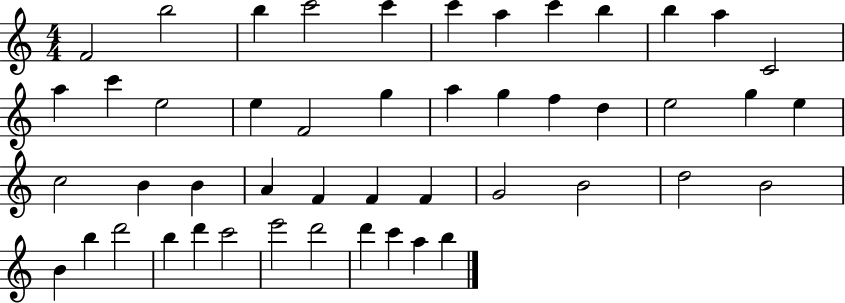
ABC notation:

X:1
T:
M:4/4
L:1/8
K:C
F4 b4 | b2 c'4 c'2 | c'2 a2 c'2 b2 | b2 a2 C4 |
a2 c'2 e4 | e2 F4 g2 | a2 g2 f2 d2 | e4 g2 e2 |
c4 B2 B2 | A2 F2 F2 F2 | G4 B4 | d4 B4 |
B2 b2 d'4 | b2 d'2 c'4 | e'4 d'4 | d'2 c'2 a2 b2 |]